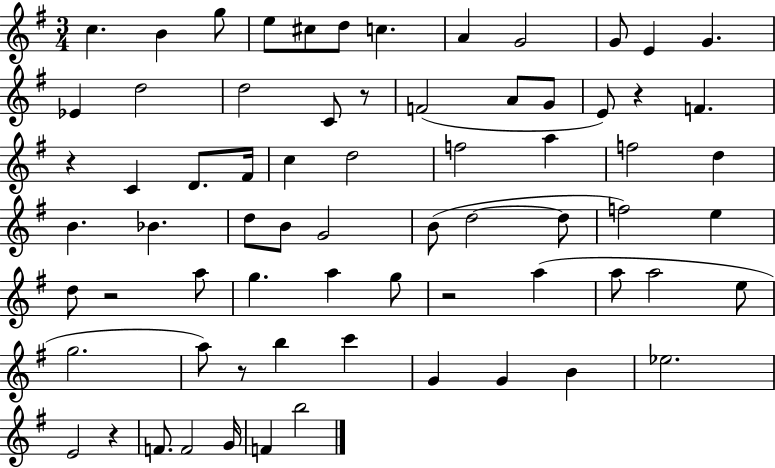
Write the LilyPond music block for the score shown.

{
  \clef treble
  \numericTimeSignature
  \time 3/4
  \key g \major
  c''4. b'4 g''8 | e''8 cis''8 d''8 c''4. | a'4 g'2 | g'8 e'4 g'4. | \break ees'4 d''2 | d''2 c'8 r8 | f'2( a'8 g'8 | e'8) r4 f'4. | \break r4 c'4 d'8. fis'16 | c''4 d''2 | f''2 a''4 | f''2 d''4 | \break b'4. bes'4. | d''8 b'8 g'2 | b'8( d''2~ d''8 | f''2) e''4 | \break d''8 r2 a''8 | g''4. a''4 g''8 | r2 a''4( | a''8 a''2 e''8 | \break g''2. | a''8) r8 b''4 c'''4 | g'4 g'4 b'4 | ees''2. | \break e'2 r4 | f'8. f'2 g'16 | f'4 b''2 | \bar "|."
}